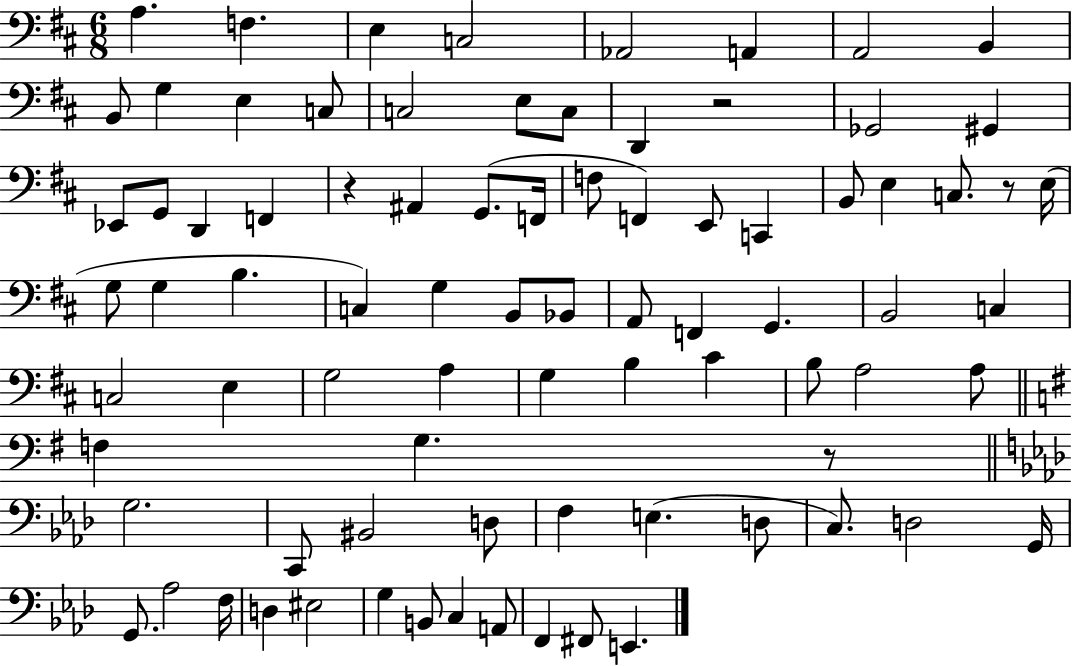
A3/q. F3/q. E3/q C3/h Ab2/h A2/q A2/h B2/q B2/e G3/q E3/q C3/e C3/h E3/e C3/e D2/q R/h Gb2/h G#2/q Eb2/e G2/e D2/q F2/q R/q A#2/q G2/e. F2/s F3/e F2/q E2/e C2/q B2/e E3/q C3/e. R/e E3/s G3/e G3/q B3/q. C3/q G3/q B2/e Bb2/e A2/e F2/q G2/q. B2/h C3/q C3/h E3/q G3/h A3/q G3/q B3/q C#4/q B3/e A3/h A3/e F3/q G3/q. R/e G3/h. C2/e B#2/h D3/e F3/q E3/q. D3/e C3/e. D3/h G2/s G2/e. Ab3/h F3/s D3/q E#3/h G3/q B2/e C3/q A2/e F2/q F#2/e E2/q.